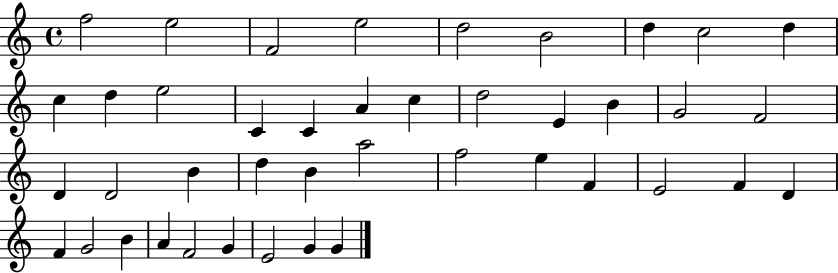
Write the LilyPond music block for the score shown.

{
  \clef treble
  \time 4/4
  \defaultTimeSignature
  \key c \major
  f''2 e''2 | f'2 e''2 | d''2 b'2 | d''4 c''2 d''4 | \break c''4 d''4 e''2 | c'4 c'4 a'4 c''4 | d''2 e'4 b'4 | g'2 f'2 | \break d'4 d'2 b'4 | d''4 b'4 a''2 | f''2 e''4 f'4 | e'2 f'4 d'4 | \break f'4 g'2 b'4 | a'4 f'2 g'4 | e'2 g'4 g'4 | \bar "|."
}